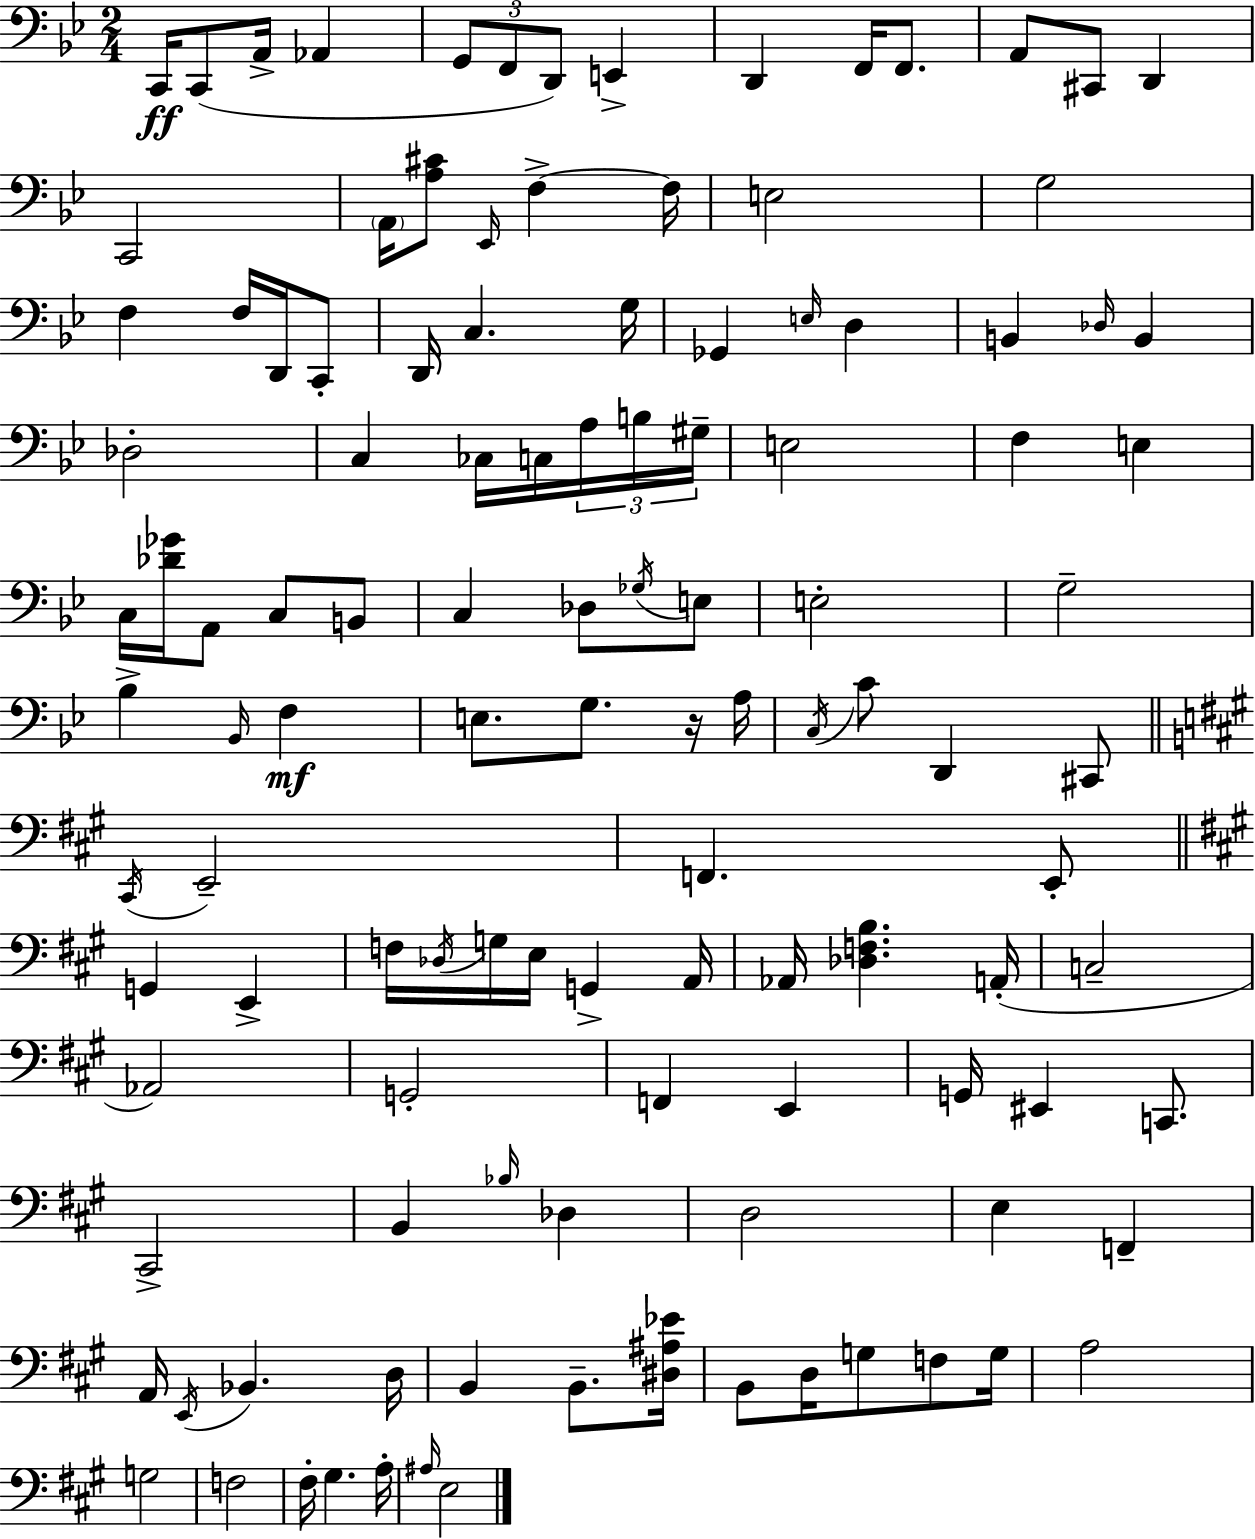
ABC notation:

X:1
T:
M:2/4
L:1/8
K:Gm clef=bass
!ff!C,,/2 (C,, !accent!A,,/2 _A,,2 | (3G,, F,, D,,) !accent!=E,,2 | D,,2 F,,/2 F,,3/2 | A,, ^C,, D,,2 |
C,,4 | A,,/2 [A,^C] {E,,/2} !accent!F,2- F,/2 | =E,4 | G,4 |
F,2 F,/2 D,,/2 .C,, | D,,/2 C,3 G,/2 | _G,,2 {=E,/2} D,2 | =B,,2 {_D,/2} =B,,2 |
._D,4 | C,2 _C,/2 =C,/2 (3A,/2 =B,/2 !tenuto!^G,/2 | =E,4 | F,2 =E,2 |
C,/2 [_D_G]/2 A,, C, =B,, | C,2 _D, {/_G,/2} =E, | .=E,4 | !tenuto!G,4 |
!accent!B,2 {B,,/2} !mf!F,2 | =E,3/2 G,3/2 z/2 A,/2 | {/C,/2} C D,,2 ^C,, ||
K:A clef=bass
{/C,,/2} !tenuto!E,,4 | =F,,3 .E,, ||
K:A clef=bass
=G,,2 !accent!E,,2 | =F,/2 {/_D,/2} =G,/2 E,/2 !accent!=G,,2 A,,/2 | _A,,/2 [_D,=F,B,]3 (.=A,,/2 | !tenuto!=C,4 |
_A,,4) | .=G,,4 | =F,,2 E,,2 | =G,,/2 ^E,,2 =C,,3/2 |
!accent!C,,4 | B,,2 {_B,/2} _D,2 | D,4 | E,2 !tenuto!=F,,2 |
A,,/2 {/E,,/2} _B,,3 D,/2 | B,,2 !tenuto!B,,3/2 [^D,^A,_E]/2 | B,, D,/2 =G, =F, =G,/2 | A,4 |
=G,4 | =F,4 | .F,/2 G,3 .A,/2 | {^A,/2} E,4 |]